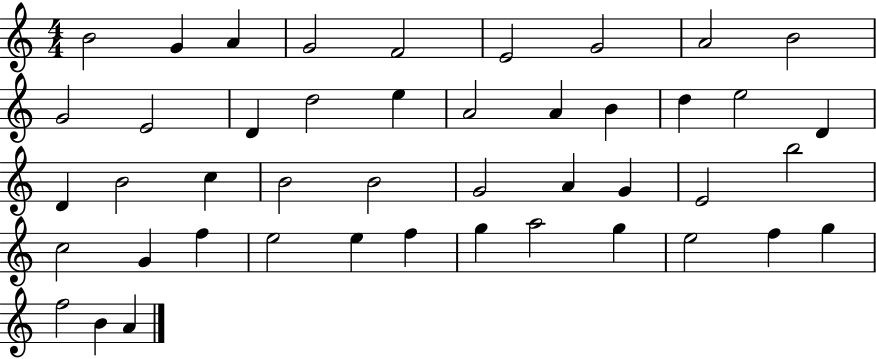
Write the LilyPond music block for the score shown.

{
  \clef treble
  \numericTimeSignature
  \time 4/4
  \key c \major
  b'2 g'4 a'4 | g'2 f'2 | e'2 g'2 | a'2 b'2 | \break g'2 e'2 | d'4 d''2 e''4 | a'2 a'4 b'4 | d''4 e''2 d'4 | \break d'4 b'2 c''4 | b'2 b'2 | g'2 a'4 g'4 | e'2 b''2 | \break c''2 g'4 f''4 | e''2 e''4 f''4 | g''4 a''2 g''4 | e''2 f''4 g''4 | \break f''2 b'4 a'4 | \bar "|."
}